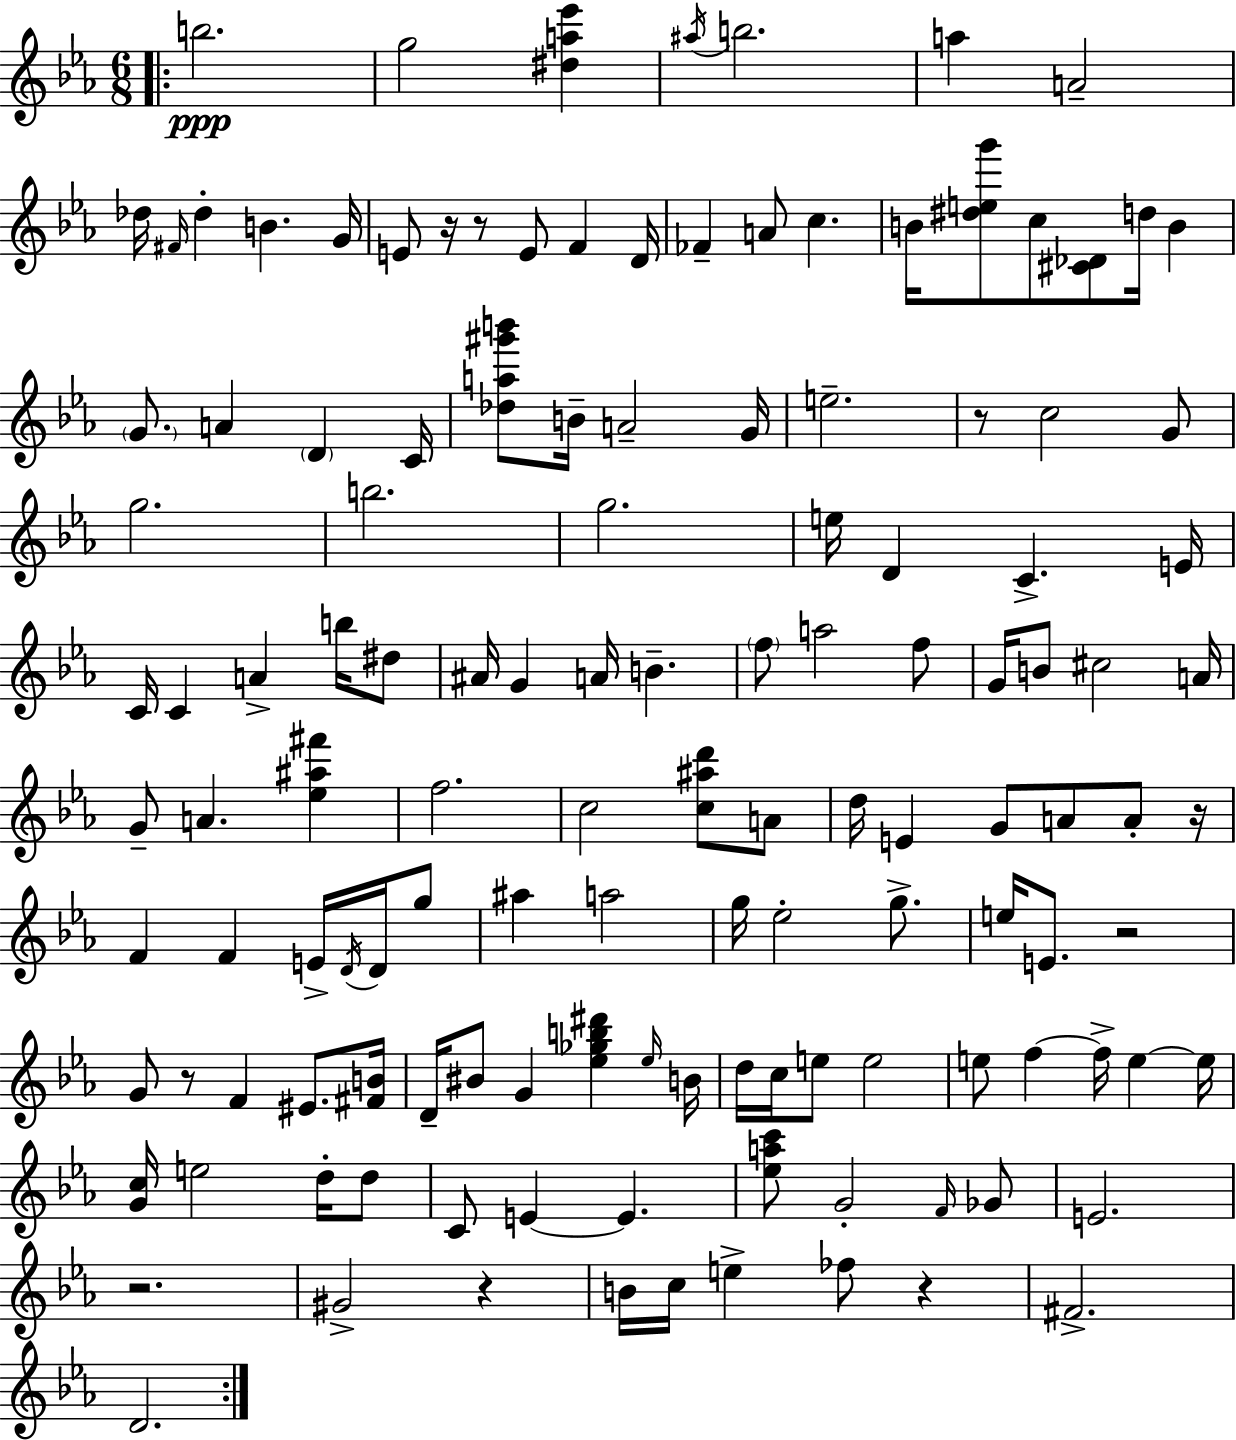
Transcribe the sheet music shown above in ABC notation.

X:1
T:
M:6/8
L:1/8
K:Eb
|: !ppp!=b6 | g4 [^d=ae']2 | {/^a/2} =b6 | =a2 !tenuto!=A4 |
_d/2 {^F/2} ._d2 =B3 G/2 | =E z/2 z =E F2 D/2 | !tenuto!_F2 =A c3 | =B/2 [^d=eg'] c [^C_D] =d/2 =B2 |
G3/2 =A2 D2 C/2 | [_d=a^g'=b'] !tenuto!=B/2 !tenuto!=A4 =G/2 | !tenuto!=e6 | z c4 G |
g6 | =b6 | g6 | =e/2 D2 !accent!C3 =E/2 |
C/2 C2 !accent!=A2 =b/2 ^d | ^A/2 G2 =A/2 !tenuto!=B3 | f =a4 f | G/2 =B ^c4 =A/2 |
!tenuto!G =A3 [e^a^f']2 | f6 | c4 [c^ad'] =A | d/2 =E2 G =A .=A z/2 |
F2 F2 !accent!=E/2 {/D/2} D/2 g | ^a2 =a4 | g/2 .e4 !accent!g3/2 | =e/2 =E3/2 z4 |
G z F2 ^E3/2 [^F=B]/2 | !tenuto!D/2 ^B G2 [e_g=b^d']2 {e/2} =B/2 | d/2 c/2 =e =e4 | =e f2- !accent!f/2 =e2- =e/2 |
[Gc]/2 =e4 .d/2 d | C =E2- =E3 | [e=ac'] .G4 {F/2} _G | =E6 |
z6 | !accent!^G4 z2 | =B/2 c/2 !accent!=e2 _f z2 | !accent!^F6 |
D6 :|